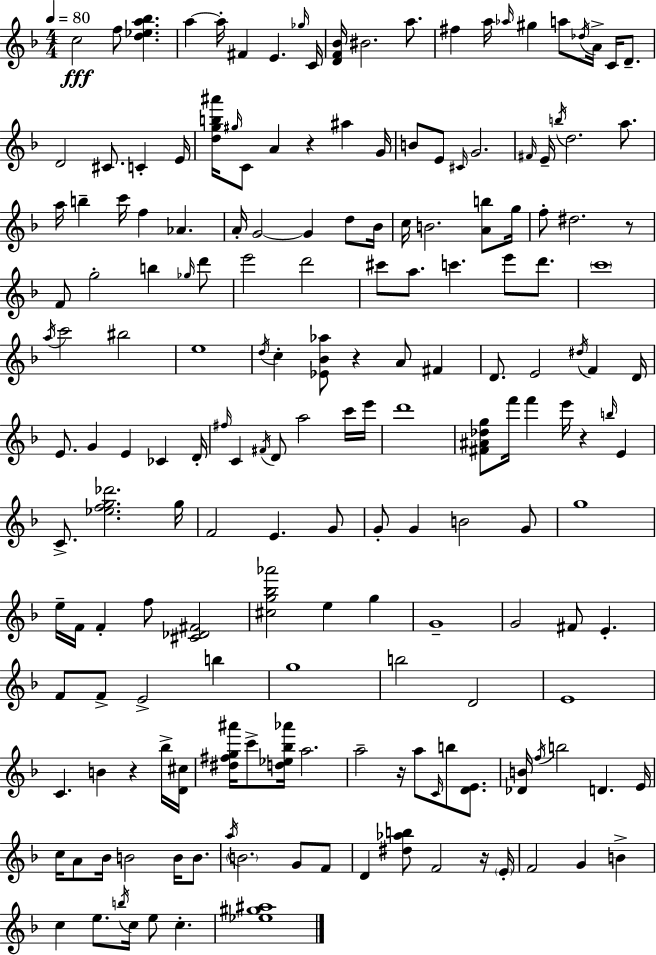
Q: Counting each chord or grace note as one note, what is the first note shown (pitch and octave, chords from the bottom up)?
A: C5